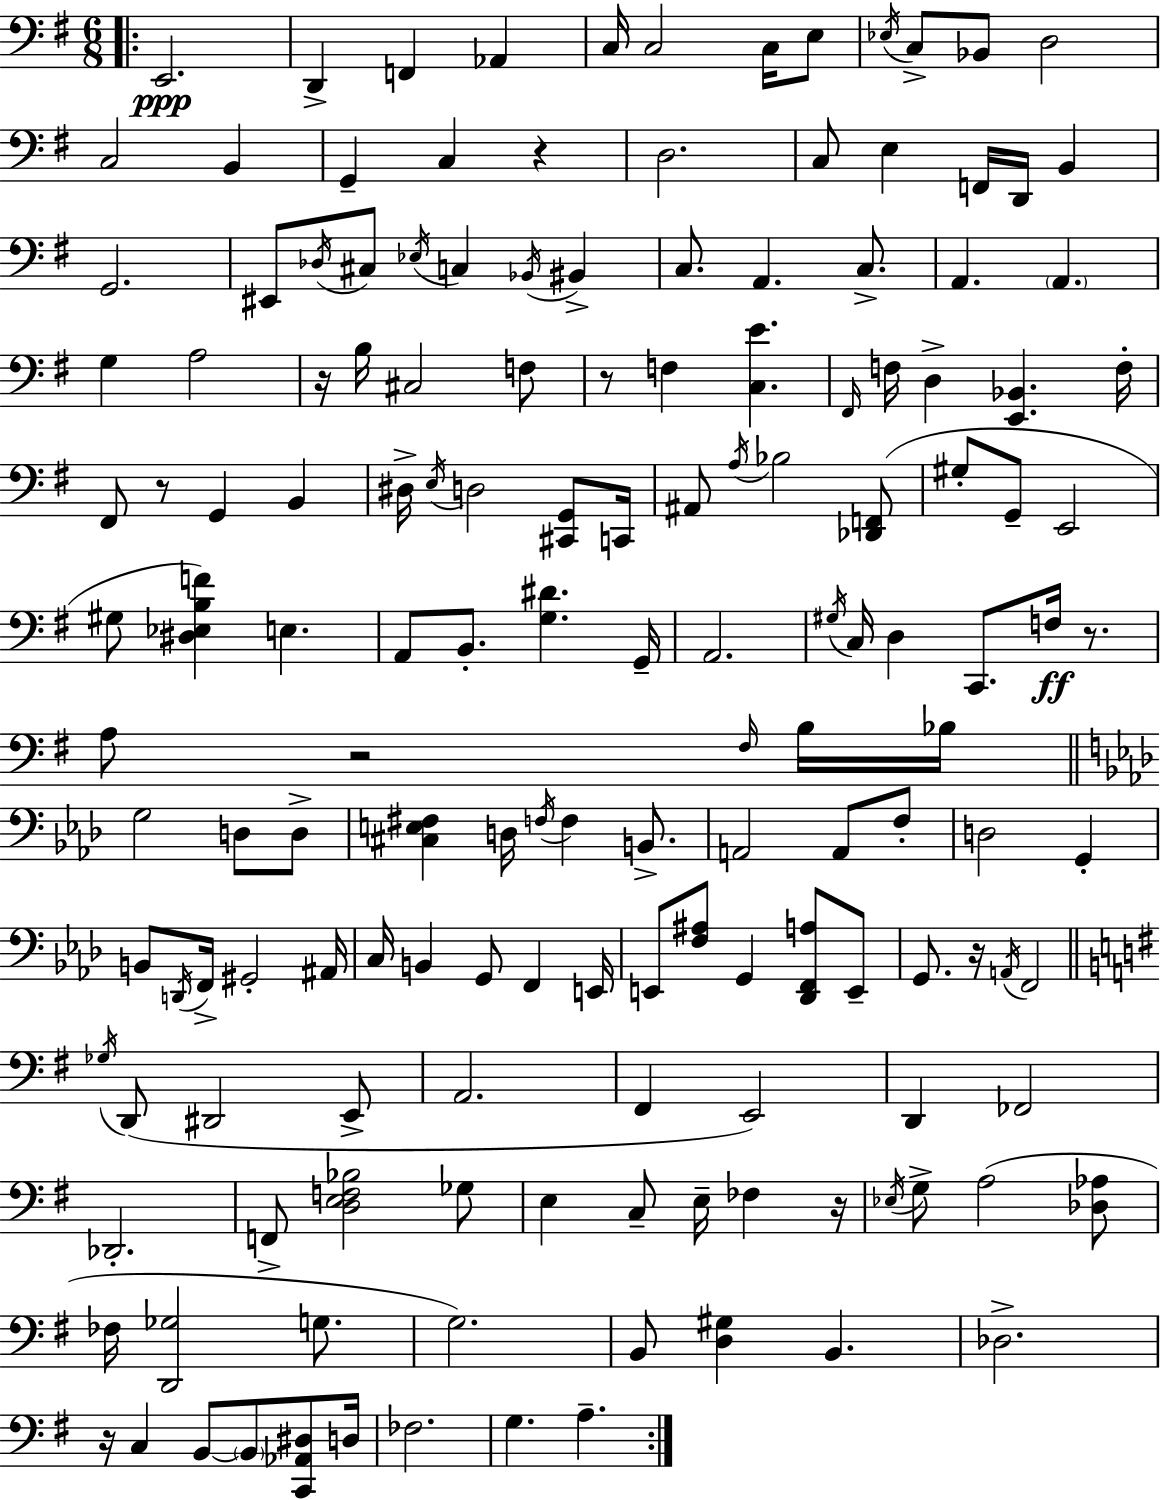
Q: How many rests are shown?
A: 9